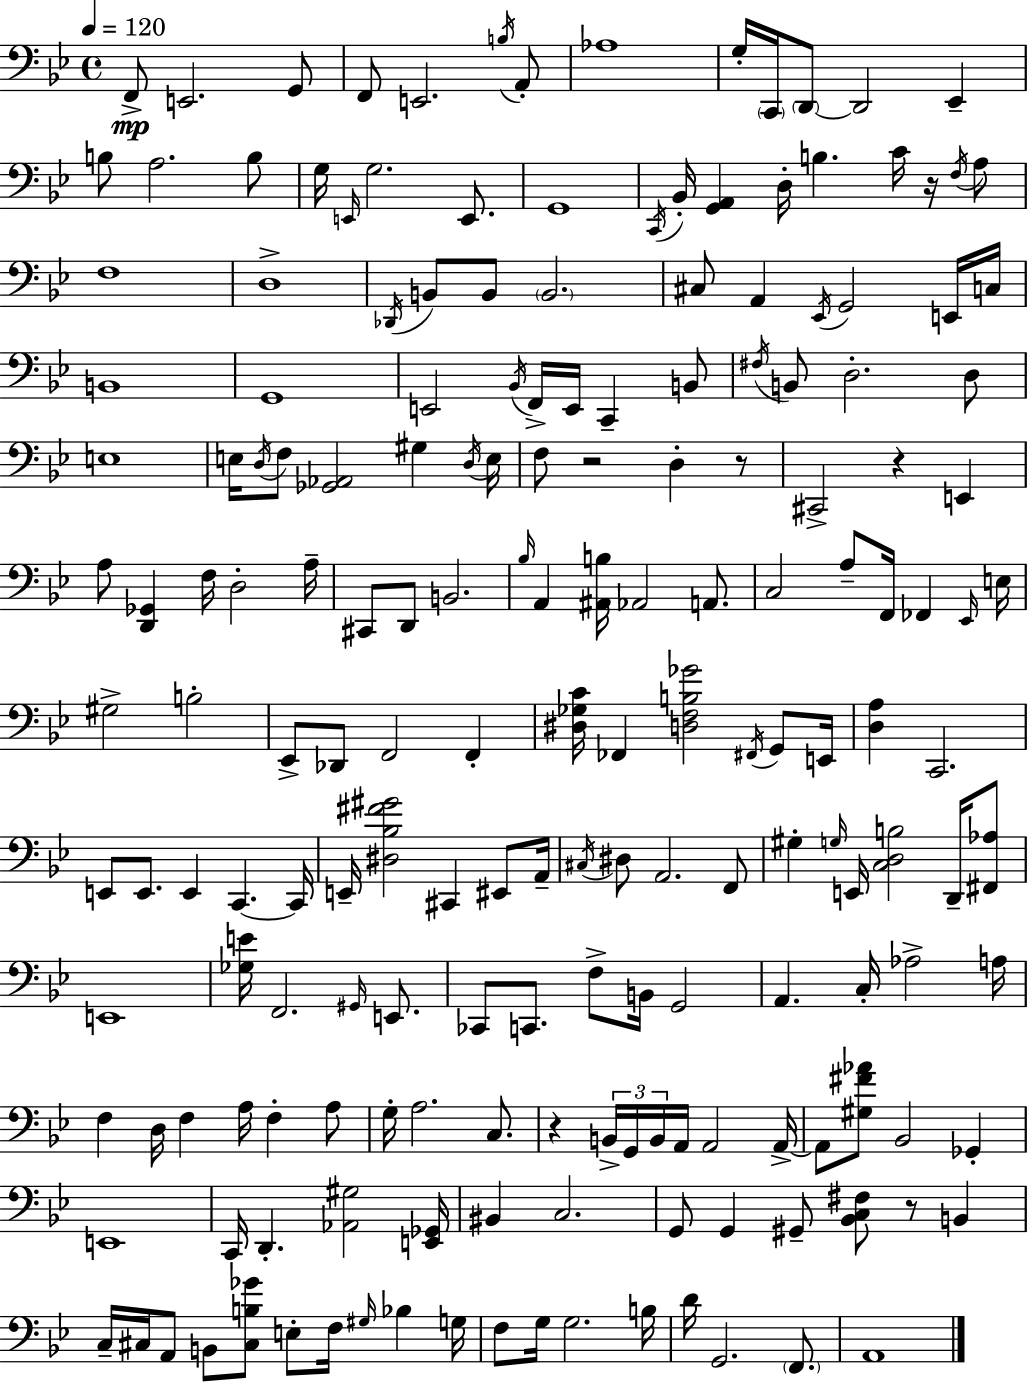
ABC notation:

X:1
T:
M:C
L:1/8
Q:1/4=120
K:Gm clef=bass
!mp!!accent!F,, =E,,6 G,, | F,, =E,,6 {/=B,/2} .A,, | _A,8 | .G,/2 C,,/2 D,,- D,,4 !tenuto!E,,2 |
=B, A,6 =B, | G,/2 {=E,,/2} G,6 =E,,3/2 | G,,8 | {/C,,/2} .B,,/2 [G,,A,,]2 .D,/2 =B,3 C/2 z/2 {/F,/2} A, |
F,8 | !accent!D,8 | {/_D,,/2} =B,, =B,, =B,,6 | ^C, A,,2 {/E,,/2} G,,4 =E,,/2 =C,/2 |
=B,,8 | G,,8 | =E,,4 {/B,,/2} !accent!F,,/2 =E,,/2 !tenuto!C,,2 =B,, | {/^F,/2} =B,, .D,6 D, |
=E,8 | =E,/2 {/D,/2} F, [_G,,_A,,]4 ^G,2 {/D,/2} =E,/2 | F, z4 .D,2 z | !accent!^C,,4 z2 =E,,2 |
A, [D,,_G,,]2 F,/2 .D,4 !tenuto!A,/2 | ^C,, D,, =B,,6 | {B,/2} A,,2 [^A,,=B,]/2 _A,,4 =A,,3/2 | C,4 !tenuto!A, F,,/2 _F,,2 {E,,/2} =E,/2 |
!accent!^G,4 .=B,4 | !accent!E,, _D,, F,,4 .F,,2 | [^D,_G,C]/2 _F,,2 [=D,=F,=B,_G]4 {/^F,,/2} =G,, =E,,/2 | [D,A,]2 C,,6 |
=E,, =E,,3/2 =E,,2 C,,3- C,,/2 | !tenuto!=E,,/2 [^D,B,^F^G]4 ^C,,2 ^E,, !tenuto!A,,/2 | {/^C,/2} ^D, A,,6 F,, | .^G,2 {=G,/2} =E,,/2 [C,D,=B,]4 !tenuto!D,,/2 [^F,,_A,] |
=E,,8 | [_G,=E]/2 F,,6 {^G,,/2} =E,,3/2 | _C,, =C,,3/2 !accent!F, =B,,/2 G,,4 | A,,3 .C,/2 !accent!_A,4 =A,/2 |
F,2 D,/2 F,2 A,/2 .F,2 A, | .G,/2 A,6 C,3/2 | z2 (3!accent!=B,,/2 G,,/2 =B,,/2 A,,/2 A,,4 !accent!A,,/2- | A,, [^G,^F_A] B,,4 ._G,,2 |
=E,,8 | C,,/2 .D,,3 [_A,,^G,]4 [=E,,_G,,]/2 | ^B,,2 C,6 | G,, G,,2 !tenuto!^G,, [B,,C,^F,] z =B,,2 |
!tenuto!C,/2 ^C,/2 A,, =B,, [^C,=B,_G] .=E, F,/2 {^G,/2} _B,2 =G,/2 | F, G,/2 G,6 =B,/2 | D/2 G,,6 F,,3/2 | A,,8 |]